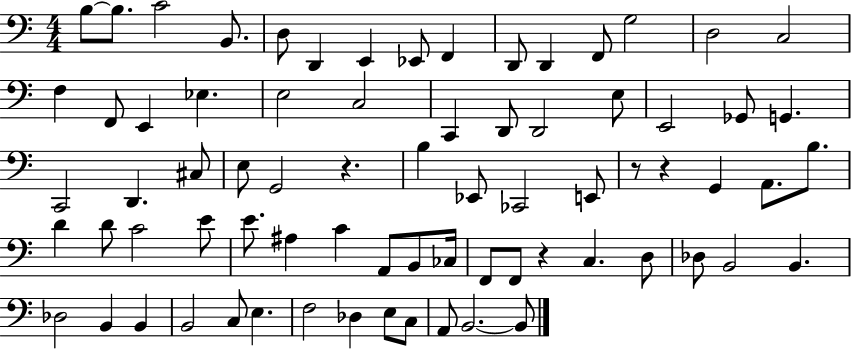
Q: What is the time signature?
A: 4/4